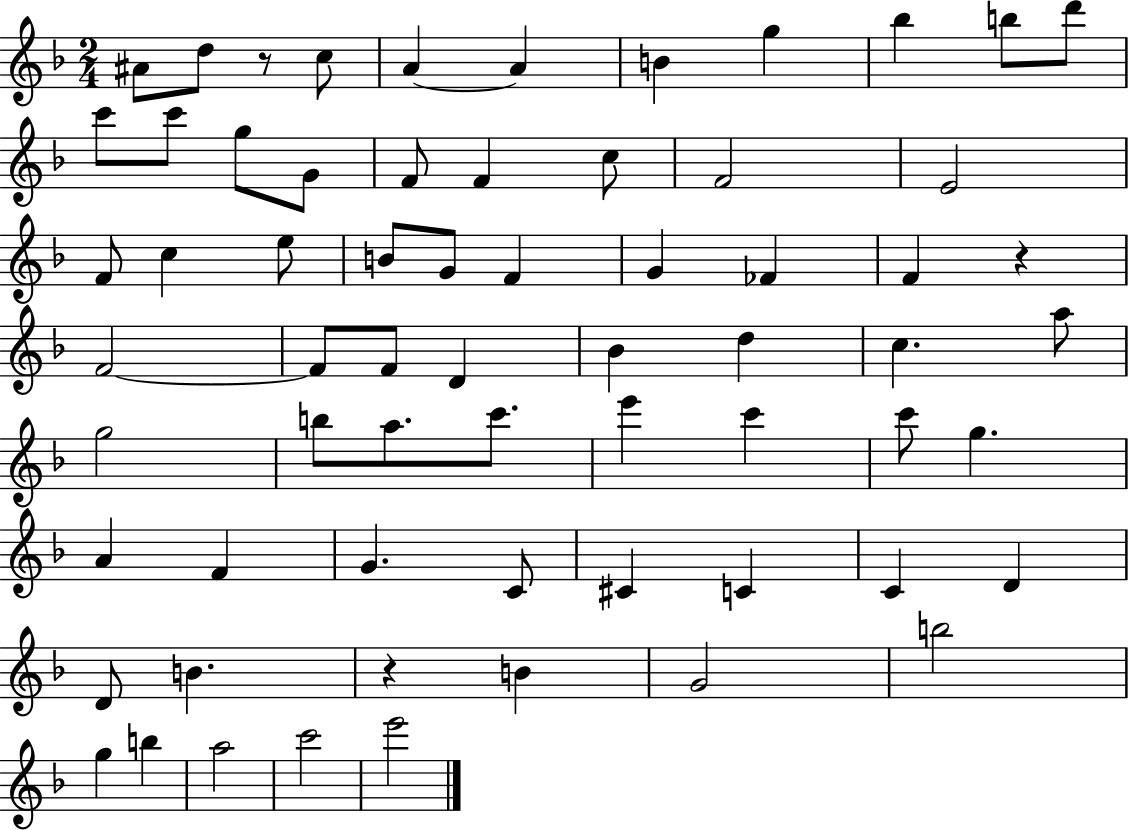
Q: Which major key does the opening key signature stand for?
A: F major